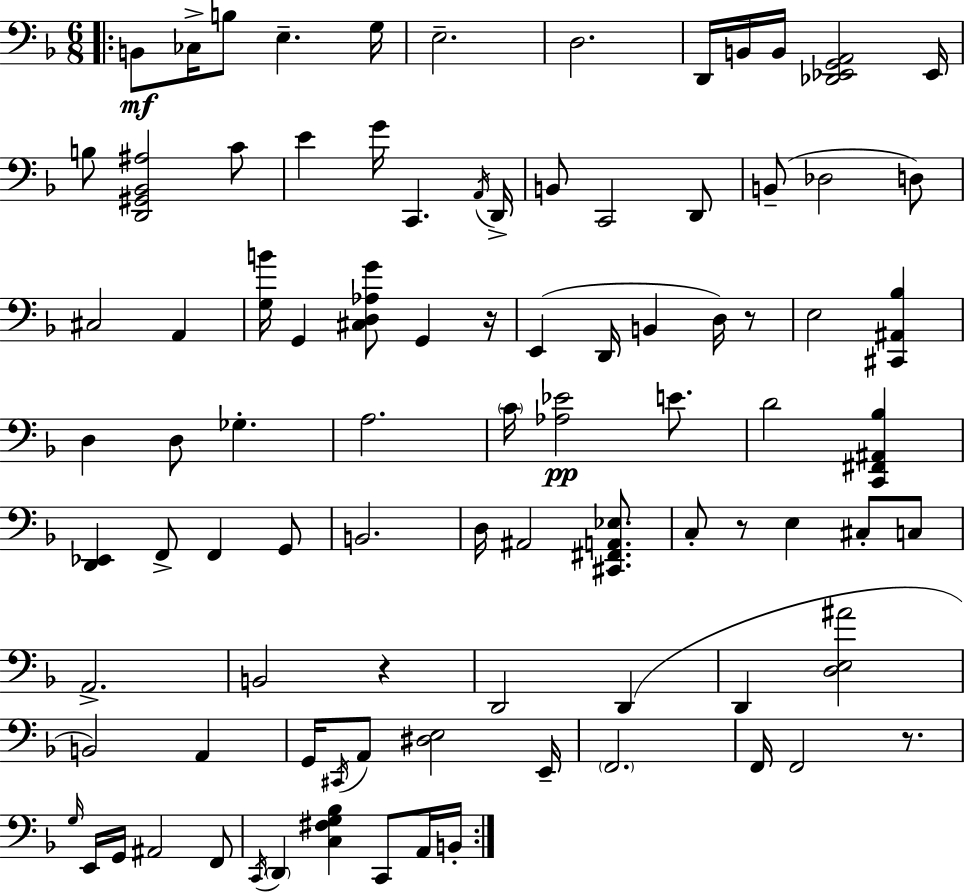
X:1
T:
M:6/8
L:1/8
K:F clef=bass
|: !mf!=B,, !accent!_C,/2 =B, !tenuto!E,3 G,/2 | !tenuto!E,6 | D,6 | D,,/2 =B,,/2 =B,,/2 [_D,,_E,,G,,A,,]4 _E,,/2 |
=B, [D,,^G,,_B,,^A,]4 C | E2 G/2 C,,3 {/A,,/2} !accent!D,,/2 | =B,, C,,4 D,, | (!tenuto!=B,, _D,4 =D,) |
^C,4 A,,2 | [G,=B]/2 G,,2 [^C,D,_A,G] G,,2 z/2 | (E,,2 D,,/2 =B,,2 D,/2) z | E,4 [^C,,^A,,B,]2 |
D,2 D, ._G,3 | A,6 | C/2 !pp![_A,_E]4 =E3/2 | D4 [C,,^F,,^A,,B,]2 |
[D,,_E,,]2 !accent!F,, F,,2 G,, | =B,,6 | D,/2 ^A,,4 [^C,,^F,,=A,,_E,]3/2 | .C, z E,2 .^C, =C, |
!accent!A,,6 | =B,,4 z2 | D,,4 (D,,2 | D,,2 [D,E,^A]4 |
=B,,4) A,,2 | G,,/2 {/^C,,/2} A,, [^D,E,]4 !tenuto!E,,/2 | F,,6 | F,,/2 F,,4 z3/2 |
{G,/2} E,,/2 G,,/2 ^A,,4 F,, | {/C,,/2} D,,2 [C,^F,G,B,]2 C,, A,,/2 .=B,,/2 :|